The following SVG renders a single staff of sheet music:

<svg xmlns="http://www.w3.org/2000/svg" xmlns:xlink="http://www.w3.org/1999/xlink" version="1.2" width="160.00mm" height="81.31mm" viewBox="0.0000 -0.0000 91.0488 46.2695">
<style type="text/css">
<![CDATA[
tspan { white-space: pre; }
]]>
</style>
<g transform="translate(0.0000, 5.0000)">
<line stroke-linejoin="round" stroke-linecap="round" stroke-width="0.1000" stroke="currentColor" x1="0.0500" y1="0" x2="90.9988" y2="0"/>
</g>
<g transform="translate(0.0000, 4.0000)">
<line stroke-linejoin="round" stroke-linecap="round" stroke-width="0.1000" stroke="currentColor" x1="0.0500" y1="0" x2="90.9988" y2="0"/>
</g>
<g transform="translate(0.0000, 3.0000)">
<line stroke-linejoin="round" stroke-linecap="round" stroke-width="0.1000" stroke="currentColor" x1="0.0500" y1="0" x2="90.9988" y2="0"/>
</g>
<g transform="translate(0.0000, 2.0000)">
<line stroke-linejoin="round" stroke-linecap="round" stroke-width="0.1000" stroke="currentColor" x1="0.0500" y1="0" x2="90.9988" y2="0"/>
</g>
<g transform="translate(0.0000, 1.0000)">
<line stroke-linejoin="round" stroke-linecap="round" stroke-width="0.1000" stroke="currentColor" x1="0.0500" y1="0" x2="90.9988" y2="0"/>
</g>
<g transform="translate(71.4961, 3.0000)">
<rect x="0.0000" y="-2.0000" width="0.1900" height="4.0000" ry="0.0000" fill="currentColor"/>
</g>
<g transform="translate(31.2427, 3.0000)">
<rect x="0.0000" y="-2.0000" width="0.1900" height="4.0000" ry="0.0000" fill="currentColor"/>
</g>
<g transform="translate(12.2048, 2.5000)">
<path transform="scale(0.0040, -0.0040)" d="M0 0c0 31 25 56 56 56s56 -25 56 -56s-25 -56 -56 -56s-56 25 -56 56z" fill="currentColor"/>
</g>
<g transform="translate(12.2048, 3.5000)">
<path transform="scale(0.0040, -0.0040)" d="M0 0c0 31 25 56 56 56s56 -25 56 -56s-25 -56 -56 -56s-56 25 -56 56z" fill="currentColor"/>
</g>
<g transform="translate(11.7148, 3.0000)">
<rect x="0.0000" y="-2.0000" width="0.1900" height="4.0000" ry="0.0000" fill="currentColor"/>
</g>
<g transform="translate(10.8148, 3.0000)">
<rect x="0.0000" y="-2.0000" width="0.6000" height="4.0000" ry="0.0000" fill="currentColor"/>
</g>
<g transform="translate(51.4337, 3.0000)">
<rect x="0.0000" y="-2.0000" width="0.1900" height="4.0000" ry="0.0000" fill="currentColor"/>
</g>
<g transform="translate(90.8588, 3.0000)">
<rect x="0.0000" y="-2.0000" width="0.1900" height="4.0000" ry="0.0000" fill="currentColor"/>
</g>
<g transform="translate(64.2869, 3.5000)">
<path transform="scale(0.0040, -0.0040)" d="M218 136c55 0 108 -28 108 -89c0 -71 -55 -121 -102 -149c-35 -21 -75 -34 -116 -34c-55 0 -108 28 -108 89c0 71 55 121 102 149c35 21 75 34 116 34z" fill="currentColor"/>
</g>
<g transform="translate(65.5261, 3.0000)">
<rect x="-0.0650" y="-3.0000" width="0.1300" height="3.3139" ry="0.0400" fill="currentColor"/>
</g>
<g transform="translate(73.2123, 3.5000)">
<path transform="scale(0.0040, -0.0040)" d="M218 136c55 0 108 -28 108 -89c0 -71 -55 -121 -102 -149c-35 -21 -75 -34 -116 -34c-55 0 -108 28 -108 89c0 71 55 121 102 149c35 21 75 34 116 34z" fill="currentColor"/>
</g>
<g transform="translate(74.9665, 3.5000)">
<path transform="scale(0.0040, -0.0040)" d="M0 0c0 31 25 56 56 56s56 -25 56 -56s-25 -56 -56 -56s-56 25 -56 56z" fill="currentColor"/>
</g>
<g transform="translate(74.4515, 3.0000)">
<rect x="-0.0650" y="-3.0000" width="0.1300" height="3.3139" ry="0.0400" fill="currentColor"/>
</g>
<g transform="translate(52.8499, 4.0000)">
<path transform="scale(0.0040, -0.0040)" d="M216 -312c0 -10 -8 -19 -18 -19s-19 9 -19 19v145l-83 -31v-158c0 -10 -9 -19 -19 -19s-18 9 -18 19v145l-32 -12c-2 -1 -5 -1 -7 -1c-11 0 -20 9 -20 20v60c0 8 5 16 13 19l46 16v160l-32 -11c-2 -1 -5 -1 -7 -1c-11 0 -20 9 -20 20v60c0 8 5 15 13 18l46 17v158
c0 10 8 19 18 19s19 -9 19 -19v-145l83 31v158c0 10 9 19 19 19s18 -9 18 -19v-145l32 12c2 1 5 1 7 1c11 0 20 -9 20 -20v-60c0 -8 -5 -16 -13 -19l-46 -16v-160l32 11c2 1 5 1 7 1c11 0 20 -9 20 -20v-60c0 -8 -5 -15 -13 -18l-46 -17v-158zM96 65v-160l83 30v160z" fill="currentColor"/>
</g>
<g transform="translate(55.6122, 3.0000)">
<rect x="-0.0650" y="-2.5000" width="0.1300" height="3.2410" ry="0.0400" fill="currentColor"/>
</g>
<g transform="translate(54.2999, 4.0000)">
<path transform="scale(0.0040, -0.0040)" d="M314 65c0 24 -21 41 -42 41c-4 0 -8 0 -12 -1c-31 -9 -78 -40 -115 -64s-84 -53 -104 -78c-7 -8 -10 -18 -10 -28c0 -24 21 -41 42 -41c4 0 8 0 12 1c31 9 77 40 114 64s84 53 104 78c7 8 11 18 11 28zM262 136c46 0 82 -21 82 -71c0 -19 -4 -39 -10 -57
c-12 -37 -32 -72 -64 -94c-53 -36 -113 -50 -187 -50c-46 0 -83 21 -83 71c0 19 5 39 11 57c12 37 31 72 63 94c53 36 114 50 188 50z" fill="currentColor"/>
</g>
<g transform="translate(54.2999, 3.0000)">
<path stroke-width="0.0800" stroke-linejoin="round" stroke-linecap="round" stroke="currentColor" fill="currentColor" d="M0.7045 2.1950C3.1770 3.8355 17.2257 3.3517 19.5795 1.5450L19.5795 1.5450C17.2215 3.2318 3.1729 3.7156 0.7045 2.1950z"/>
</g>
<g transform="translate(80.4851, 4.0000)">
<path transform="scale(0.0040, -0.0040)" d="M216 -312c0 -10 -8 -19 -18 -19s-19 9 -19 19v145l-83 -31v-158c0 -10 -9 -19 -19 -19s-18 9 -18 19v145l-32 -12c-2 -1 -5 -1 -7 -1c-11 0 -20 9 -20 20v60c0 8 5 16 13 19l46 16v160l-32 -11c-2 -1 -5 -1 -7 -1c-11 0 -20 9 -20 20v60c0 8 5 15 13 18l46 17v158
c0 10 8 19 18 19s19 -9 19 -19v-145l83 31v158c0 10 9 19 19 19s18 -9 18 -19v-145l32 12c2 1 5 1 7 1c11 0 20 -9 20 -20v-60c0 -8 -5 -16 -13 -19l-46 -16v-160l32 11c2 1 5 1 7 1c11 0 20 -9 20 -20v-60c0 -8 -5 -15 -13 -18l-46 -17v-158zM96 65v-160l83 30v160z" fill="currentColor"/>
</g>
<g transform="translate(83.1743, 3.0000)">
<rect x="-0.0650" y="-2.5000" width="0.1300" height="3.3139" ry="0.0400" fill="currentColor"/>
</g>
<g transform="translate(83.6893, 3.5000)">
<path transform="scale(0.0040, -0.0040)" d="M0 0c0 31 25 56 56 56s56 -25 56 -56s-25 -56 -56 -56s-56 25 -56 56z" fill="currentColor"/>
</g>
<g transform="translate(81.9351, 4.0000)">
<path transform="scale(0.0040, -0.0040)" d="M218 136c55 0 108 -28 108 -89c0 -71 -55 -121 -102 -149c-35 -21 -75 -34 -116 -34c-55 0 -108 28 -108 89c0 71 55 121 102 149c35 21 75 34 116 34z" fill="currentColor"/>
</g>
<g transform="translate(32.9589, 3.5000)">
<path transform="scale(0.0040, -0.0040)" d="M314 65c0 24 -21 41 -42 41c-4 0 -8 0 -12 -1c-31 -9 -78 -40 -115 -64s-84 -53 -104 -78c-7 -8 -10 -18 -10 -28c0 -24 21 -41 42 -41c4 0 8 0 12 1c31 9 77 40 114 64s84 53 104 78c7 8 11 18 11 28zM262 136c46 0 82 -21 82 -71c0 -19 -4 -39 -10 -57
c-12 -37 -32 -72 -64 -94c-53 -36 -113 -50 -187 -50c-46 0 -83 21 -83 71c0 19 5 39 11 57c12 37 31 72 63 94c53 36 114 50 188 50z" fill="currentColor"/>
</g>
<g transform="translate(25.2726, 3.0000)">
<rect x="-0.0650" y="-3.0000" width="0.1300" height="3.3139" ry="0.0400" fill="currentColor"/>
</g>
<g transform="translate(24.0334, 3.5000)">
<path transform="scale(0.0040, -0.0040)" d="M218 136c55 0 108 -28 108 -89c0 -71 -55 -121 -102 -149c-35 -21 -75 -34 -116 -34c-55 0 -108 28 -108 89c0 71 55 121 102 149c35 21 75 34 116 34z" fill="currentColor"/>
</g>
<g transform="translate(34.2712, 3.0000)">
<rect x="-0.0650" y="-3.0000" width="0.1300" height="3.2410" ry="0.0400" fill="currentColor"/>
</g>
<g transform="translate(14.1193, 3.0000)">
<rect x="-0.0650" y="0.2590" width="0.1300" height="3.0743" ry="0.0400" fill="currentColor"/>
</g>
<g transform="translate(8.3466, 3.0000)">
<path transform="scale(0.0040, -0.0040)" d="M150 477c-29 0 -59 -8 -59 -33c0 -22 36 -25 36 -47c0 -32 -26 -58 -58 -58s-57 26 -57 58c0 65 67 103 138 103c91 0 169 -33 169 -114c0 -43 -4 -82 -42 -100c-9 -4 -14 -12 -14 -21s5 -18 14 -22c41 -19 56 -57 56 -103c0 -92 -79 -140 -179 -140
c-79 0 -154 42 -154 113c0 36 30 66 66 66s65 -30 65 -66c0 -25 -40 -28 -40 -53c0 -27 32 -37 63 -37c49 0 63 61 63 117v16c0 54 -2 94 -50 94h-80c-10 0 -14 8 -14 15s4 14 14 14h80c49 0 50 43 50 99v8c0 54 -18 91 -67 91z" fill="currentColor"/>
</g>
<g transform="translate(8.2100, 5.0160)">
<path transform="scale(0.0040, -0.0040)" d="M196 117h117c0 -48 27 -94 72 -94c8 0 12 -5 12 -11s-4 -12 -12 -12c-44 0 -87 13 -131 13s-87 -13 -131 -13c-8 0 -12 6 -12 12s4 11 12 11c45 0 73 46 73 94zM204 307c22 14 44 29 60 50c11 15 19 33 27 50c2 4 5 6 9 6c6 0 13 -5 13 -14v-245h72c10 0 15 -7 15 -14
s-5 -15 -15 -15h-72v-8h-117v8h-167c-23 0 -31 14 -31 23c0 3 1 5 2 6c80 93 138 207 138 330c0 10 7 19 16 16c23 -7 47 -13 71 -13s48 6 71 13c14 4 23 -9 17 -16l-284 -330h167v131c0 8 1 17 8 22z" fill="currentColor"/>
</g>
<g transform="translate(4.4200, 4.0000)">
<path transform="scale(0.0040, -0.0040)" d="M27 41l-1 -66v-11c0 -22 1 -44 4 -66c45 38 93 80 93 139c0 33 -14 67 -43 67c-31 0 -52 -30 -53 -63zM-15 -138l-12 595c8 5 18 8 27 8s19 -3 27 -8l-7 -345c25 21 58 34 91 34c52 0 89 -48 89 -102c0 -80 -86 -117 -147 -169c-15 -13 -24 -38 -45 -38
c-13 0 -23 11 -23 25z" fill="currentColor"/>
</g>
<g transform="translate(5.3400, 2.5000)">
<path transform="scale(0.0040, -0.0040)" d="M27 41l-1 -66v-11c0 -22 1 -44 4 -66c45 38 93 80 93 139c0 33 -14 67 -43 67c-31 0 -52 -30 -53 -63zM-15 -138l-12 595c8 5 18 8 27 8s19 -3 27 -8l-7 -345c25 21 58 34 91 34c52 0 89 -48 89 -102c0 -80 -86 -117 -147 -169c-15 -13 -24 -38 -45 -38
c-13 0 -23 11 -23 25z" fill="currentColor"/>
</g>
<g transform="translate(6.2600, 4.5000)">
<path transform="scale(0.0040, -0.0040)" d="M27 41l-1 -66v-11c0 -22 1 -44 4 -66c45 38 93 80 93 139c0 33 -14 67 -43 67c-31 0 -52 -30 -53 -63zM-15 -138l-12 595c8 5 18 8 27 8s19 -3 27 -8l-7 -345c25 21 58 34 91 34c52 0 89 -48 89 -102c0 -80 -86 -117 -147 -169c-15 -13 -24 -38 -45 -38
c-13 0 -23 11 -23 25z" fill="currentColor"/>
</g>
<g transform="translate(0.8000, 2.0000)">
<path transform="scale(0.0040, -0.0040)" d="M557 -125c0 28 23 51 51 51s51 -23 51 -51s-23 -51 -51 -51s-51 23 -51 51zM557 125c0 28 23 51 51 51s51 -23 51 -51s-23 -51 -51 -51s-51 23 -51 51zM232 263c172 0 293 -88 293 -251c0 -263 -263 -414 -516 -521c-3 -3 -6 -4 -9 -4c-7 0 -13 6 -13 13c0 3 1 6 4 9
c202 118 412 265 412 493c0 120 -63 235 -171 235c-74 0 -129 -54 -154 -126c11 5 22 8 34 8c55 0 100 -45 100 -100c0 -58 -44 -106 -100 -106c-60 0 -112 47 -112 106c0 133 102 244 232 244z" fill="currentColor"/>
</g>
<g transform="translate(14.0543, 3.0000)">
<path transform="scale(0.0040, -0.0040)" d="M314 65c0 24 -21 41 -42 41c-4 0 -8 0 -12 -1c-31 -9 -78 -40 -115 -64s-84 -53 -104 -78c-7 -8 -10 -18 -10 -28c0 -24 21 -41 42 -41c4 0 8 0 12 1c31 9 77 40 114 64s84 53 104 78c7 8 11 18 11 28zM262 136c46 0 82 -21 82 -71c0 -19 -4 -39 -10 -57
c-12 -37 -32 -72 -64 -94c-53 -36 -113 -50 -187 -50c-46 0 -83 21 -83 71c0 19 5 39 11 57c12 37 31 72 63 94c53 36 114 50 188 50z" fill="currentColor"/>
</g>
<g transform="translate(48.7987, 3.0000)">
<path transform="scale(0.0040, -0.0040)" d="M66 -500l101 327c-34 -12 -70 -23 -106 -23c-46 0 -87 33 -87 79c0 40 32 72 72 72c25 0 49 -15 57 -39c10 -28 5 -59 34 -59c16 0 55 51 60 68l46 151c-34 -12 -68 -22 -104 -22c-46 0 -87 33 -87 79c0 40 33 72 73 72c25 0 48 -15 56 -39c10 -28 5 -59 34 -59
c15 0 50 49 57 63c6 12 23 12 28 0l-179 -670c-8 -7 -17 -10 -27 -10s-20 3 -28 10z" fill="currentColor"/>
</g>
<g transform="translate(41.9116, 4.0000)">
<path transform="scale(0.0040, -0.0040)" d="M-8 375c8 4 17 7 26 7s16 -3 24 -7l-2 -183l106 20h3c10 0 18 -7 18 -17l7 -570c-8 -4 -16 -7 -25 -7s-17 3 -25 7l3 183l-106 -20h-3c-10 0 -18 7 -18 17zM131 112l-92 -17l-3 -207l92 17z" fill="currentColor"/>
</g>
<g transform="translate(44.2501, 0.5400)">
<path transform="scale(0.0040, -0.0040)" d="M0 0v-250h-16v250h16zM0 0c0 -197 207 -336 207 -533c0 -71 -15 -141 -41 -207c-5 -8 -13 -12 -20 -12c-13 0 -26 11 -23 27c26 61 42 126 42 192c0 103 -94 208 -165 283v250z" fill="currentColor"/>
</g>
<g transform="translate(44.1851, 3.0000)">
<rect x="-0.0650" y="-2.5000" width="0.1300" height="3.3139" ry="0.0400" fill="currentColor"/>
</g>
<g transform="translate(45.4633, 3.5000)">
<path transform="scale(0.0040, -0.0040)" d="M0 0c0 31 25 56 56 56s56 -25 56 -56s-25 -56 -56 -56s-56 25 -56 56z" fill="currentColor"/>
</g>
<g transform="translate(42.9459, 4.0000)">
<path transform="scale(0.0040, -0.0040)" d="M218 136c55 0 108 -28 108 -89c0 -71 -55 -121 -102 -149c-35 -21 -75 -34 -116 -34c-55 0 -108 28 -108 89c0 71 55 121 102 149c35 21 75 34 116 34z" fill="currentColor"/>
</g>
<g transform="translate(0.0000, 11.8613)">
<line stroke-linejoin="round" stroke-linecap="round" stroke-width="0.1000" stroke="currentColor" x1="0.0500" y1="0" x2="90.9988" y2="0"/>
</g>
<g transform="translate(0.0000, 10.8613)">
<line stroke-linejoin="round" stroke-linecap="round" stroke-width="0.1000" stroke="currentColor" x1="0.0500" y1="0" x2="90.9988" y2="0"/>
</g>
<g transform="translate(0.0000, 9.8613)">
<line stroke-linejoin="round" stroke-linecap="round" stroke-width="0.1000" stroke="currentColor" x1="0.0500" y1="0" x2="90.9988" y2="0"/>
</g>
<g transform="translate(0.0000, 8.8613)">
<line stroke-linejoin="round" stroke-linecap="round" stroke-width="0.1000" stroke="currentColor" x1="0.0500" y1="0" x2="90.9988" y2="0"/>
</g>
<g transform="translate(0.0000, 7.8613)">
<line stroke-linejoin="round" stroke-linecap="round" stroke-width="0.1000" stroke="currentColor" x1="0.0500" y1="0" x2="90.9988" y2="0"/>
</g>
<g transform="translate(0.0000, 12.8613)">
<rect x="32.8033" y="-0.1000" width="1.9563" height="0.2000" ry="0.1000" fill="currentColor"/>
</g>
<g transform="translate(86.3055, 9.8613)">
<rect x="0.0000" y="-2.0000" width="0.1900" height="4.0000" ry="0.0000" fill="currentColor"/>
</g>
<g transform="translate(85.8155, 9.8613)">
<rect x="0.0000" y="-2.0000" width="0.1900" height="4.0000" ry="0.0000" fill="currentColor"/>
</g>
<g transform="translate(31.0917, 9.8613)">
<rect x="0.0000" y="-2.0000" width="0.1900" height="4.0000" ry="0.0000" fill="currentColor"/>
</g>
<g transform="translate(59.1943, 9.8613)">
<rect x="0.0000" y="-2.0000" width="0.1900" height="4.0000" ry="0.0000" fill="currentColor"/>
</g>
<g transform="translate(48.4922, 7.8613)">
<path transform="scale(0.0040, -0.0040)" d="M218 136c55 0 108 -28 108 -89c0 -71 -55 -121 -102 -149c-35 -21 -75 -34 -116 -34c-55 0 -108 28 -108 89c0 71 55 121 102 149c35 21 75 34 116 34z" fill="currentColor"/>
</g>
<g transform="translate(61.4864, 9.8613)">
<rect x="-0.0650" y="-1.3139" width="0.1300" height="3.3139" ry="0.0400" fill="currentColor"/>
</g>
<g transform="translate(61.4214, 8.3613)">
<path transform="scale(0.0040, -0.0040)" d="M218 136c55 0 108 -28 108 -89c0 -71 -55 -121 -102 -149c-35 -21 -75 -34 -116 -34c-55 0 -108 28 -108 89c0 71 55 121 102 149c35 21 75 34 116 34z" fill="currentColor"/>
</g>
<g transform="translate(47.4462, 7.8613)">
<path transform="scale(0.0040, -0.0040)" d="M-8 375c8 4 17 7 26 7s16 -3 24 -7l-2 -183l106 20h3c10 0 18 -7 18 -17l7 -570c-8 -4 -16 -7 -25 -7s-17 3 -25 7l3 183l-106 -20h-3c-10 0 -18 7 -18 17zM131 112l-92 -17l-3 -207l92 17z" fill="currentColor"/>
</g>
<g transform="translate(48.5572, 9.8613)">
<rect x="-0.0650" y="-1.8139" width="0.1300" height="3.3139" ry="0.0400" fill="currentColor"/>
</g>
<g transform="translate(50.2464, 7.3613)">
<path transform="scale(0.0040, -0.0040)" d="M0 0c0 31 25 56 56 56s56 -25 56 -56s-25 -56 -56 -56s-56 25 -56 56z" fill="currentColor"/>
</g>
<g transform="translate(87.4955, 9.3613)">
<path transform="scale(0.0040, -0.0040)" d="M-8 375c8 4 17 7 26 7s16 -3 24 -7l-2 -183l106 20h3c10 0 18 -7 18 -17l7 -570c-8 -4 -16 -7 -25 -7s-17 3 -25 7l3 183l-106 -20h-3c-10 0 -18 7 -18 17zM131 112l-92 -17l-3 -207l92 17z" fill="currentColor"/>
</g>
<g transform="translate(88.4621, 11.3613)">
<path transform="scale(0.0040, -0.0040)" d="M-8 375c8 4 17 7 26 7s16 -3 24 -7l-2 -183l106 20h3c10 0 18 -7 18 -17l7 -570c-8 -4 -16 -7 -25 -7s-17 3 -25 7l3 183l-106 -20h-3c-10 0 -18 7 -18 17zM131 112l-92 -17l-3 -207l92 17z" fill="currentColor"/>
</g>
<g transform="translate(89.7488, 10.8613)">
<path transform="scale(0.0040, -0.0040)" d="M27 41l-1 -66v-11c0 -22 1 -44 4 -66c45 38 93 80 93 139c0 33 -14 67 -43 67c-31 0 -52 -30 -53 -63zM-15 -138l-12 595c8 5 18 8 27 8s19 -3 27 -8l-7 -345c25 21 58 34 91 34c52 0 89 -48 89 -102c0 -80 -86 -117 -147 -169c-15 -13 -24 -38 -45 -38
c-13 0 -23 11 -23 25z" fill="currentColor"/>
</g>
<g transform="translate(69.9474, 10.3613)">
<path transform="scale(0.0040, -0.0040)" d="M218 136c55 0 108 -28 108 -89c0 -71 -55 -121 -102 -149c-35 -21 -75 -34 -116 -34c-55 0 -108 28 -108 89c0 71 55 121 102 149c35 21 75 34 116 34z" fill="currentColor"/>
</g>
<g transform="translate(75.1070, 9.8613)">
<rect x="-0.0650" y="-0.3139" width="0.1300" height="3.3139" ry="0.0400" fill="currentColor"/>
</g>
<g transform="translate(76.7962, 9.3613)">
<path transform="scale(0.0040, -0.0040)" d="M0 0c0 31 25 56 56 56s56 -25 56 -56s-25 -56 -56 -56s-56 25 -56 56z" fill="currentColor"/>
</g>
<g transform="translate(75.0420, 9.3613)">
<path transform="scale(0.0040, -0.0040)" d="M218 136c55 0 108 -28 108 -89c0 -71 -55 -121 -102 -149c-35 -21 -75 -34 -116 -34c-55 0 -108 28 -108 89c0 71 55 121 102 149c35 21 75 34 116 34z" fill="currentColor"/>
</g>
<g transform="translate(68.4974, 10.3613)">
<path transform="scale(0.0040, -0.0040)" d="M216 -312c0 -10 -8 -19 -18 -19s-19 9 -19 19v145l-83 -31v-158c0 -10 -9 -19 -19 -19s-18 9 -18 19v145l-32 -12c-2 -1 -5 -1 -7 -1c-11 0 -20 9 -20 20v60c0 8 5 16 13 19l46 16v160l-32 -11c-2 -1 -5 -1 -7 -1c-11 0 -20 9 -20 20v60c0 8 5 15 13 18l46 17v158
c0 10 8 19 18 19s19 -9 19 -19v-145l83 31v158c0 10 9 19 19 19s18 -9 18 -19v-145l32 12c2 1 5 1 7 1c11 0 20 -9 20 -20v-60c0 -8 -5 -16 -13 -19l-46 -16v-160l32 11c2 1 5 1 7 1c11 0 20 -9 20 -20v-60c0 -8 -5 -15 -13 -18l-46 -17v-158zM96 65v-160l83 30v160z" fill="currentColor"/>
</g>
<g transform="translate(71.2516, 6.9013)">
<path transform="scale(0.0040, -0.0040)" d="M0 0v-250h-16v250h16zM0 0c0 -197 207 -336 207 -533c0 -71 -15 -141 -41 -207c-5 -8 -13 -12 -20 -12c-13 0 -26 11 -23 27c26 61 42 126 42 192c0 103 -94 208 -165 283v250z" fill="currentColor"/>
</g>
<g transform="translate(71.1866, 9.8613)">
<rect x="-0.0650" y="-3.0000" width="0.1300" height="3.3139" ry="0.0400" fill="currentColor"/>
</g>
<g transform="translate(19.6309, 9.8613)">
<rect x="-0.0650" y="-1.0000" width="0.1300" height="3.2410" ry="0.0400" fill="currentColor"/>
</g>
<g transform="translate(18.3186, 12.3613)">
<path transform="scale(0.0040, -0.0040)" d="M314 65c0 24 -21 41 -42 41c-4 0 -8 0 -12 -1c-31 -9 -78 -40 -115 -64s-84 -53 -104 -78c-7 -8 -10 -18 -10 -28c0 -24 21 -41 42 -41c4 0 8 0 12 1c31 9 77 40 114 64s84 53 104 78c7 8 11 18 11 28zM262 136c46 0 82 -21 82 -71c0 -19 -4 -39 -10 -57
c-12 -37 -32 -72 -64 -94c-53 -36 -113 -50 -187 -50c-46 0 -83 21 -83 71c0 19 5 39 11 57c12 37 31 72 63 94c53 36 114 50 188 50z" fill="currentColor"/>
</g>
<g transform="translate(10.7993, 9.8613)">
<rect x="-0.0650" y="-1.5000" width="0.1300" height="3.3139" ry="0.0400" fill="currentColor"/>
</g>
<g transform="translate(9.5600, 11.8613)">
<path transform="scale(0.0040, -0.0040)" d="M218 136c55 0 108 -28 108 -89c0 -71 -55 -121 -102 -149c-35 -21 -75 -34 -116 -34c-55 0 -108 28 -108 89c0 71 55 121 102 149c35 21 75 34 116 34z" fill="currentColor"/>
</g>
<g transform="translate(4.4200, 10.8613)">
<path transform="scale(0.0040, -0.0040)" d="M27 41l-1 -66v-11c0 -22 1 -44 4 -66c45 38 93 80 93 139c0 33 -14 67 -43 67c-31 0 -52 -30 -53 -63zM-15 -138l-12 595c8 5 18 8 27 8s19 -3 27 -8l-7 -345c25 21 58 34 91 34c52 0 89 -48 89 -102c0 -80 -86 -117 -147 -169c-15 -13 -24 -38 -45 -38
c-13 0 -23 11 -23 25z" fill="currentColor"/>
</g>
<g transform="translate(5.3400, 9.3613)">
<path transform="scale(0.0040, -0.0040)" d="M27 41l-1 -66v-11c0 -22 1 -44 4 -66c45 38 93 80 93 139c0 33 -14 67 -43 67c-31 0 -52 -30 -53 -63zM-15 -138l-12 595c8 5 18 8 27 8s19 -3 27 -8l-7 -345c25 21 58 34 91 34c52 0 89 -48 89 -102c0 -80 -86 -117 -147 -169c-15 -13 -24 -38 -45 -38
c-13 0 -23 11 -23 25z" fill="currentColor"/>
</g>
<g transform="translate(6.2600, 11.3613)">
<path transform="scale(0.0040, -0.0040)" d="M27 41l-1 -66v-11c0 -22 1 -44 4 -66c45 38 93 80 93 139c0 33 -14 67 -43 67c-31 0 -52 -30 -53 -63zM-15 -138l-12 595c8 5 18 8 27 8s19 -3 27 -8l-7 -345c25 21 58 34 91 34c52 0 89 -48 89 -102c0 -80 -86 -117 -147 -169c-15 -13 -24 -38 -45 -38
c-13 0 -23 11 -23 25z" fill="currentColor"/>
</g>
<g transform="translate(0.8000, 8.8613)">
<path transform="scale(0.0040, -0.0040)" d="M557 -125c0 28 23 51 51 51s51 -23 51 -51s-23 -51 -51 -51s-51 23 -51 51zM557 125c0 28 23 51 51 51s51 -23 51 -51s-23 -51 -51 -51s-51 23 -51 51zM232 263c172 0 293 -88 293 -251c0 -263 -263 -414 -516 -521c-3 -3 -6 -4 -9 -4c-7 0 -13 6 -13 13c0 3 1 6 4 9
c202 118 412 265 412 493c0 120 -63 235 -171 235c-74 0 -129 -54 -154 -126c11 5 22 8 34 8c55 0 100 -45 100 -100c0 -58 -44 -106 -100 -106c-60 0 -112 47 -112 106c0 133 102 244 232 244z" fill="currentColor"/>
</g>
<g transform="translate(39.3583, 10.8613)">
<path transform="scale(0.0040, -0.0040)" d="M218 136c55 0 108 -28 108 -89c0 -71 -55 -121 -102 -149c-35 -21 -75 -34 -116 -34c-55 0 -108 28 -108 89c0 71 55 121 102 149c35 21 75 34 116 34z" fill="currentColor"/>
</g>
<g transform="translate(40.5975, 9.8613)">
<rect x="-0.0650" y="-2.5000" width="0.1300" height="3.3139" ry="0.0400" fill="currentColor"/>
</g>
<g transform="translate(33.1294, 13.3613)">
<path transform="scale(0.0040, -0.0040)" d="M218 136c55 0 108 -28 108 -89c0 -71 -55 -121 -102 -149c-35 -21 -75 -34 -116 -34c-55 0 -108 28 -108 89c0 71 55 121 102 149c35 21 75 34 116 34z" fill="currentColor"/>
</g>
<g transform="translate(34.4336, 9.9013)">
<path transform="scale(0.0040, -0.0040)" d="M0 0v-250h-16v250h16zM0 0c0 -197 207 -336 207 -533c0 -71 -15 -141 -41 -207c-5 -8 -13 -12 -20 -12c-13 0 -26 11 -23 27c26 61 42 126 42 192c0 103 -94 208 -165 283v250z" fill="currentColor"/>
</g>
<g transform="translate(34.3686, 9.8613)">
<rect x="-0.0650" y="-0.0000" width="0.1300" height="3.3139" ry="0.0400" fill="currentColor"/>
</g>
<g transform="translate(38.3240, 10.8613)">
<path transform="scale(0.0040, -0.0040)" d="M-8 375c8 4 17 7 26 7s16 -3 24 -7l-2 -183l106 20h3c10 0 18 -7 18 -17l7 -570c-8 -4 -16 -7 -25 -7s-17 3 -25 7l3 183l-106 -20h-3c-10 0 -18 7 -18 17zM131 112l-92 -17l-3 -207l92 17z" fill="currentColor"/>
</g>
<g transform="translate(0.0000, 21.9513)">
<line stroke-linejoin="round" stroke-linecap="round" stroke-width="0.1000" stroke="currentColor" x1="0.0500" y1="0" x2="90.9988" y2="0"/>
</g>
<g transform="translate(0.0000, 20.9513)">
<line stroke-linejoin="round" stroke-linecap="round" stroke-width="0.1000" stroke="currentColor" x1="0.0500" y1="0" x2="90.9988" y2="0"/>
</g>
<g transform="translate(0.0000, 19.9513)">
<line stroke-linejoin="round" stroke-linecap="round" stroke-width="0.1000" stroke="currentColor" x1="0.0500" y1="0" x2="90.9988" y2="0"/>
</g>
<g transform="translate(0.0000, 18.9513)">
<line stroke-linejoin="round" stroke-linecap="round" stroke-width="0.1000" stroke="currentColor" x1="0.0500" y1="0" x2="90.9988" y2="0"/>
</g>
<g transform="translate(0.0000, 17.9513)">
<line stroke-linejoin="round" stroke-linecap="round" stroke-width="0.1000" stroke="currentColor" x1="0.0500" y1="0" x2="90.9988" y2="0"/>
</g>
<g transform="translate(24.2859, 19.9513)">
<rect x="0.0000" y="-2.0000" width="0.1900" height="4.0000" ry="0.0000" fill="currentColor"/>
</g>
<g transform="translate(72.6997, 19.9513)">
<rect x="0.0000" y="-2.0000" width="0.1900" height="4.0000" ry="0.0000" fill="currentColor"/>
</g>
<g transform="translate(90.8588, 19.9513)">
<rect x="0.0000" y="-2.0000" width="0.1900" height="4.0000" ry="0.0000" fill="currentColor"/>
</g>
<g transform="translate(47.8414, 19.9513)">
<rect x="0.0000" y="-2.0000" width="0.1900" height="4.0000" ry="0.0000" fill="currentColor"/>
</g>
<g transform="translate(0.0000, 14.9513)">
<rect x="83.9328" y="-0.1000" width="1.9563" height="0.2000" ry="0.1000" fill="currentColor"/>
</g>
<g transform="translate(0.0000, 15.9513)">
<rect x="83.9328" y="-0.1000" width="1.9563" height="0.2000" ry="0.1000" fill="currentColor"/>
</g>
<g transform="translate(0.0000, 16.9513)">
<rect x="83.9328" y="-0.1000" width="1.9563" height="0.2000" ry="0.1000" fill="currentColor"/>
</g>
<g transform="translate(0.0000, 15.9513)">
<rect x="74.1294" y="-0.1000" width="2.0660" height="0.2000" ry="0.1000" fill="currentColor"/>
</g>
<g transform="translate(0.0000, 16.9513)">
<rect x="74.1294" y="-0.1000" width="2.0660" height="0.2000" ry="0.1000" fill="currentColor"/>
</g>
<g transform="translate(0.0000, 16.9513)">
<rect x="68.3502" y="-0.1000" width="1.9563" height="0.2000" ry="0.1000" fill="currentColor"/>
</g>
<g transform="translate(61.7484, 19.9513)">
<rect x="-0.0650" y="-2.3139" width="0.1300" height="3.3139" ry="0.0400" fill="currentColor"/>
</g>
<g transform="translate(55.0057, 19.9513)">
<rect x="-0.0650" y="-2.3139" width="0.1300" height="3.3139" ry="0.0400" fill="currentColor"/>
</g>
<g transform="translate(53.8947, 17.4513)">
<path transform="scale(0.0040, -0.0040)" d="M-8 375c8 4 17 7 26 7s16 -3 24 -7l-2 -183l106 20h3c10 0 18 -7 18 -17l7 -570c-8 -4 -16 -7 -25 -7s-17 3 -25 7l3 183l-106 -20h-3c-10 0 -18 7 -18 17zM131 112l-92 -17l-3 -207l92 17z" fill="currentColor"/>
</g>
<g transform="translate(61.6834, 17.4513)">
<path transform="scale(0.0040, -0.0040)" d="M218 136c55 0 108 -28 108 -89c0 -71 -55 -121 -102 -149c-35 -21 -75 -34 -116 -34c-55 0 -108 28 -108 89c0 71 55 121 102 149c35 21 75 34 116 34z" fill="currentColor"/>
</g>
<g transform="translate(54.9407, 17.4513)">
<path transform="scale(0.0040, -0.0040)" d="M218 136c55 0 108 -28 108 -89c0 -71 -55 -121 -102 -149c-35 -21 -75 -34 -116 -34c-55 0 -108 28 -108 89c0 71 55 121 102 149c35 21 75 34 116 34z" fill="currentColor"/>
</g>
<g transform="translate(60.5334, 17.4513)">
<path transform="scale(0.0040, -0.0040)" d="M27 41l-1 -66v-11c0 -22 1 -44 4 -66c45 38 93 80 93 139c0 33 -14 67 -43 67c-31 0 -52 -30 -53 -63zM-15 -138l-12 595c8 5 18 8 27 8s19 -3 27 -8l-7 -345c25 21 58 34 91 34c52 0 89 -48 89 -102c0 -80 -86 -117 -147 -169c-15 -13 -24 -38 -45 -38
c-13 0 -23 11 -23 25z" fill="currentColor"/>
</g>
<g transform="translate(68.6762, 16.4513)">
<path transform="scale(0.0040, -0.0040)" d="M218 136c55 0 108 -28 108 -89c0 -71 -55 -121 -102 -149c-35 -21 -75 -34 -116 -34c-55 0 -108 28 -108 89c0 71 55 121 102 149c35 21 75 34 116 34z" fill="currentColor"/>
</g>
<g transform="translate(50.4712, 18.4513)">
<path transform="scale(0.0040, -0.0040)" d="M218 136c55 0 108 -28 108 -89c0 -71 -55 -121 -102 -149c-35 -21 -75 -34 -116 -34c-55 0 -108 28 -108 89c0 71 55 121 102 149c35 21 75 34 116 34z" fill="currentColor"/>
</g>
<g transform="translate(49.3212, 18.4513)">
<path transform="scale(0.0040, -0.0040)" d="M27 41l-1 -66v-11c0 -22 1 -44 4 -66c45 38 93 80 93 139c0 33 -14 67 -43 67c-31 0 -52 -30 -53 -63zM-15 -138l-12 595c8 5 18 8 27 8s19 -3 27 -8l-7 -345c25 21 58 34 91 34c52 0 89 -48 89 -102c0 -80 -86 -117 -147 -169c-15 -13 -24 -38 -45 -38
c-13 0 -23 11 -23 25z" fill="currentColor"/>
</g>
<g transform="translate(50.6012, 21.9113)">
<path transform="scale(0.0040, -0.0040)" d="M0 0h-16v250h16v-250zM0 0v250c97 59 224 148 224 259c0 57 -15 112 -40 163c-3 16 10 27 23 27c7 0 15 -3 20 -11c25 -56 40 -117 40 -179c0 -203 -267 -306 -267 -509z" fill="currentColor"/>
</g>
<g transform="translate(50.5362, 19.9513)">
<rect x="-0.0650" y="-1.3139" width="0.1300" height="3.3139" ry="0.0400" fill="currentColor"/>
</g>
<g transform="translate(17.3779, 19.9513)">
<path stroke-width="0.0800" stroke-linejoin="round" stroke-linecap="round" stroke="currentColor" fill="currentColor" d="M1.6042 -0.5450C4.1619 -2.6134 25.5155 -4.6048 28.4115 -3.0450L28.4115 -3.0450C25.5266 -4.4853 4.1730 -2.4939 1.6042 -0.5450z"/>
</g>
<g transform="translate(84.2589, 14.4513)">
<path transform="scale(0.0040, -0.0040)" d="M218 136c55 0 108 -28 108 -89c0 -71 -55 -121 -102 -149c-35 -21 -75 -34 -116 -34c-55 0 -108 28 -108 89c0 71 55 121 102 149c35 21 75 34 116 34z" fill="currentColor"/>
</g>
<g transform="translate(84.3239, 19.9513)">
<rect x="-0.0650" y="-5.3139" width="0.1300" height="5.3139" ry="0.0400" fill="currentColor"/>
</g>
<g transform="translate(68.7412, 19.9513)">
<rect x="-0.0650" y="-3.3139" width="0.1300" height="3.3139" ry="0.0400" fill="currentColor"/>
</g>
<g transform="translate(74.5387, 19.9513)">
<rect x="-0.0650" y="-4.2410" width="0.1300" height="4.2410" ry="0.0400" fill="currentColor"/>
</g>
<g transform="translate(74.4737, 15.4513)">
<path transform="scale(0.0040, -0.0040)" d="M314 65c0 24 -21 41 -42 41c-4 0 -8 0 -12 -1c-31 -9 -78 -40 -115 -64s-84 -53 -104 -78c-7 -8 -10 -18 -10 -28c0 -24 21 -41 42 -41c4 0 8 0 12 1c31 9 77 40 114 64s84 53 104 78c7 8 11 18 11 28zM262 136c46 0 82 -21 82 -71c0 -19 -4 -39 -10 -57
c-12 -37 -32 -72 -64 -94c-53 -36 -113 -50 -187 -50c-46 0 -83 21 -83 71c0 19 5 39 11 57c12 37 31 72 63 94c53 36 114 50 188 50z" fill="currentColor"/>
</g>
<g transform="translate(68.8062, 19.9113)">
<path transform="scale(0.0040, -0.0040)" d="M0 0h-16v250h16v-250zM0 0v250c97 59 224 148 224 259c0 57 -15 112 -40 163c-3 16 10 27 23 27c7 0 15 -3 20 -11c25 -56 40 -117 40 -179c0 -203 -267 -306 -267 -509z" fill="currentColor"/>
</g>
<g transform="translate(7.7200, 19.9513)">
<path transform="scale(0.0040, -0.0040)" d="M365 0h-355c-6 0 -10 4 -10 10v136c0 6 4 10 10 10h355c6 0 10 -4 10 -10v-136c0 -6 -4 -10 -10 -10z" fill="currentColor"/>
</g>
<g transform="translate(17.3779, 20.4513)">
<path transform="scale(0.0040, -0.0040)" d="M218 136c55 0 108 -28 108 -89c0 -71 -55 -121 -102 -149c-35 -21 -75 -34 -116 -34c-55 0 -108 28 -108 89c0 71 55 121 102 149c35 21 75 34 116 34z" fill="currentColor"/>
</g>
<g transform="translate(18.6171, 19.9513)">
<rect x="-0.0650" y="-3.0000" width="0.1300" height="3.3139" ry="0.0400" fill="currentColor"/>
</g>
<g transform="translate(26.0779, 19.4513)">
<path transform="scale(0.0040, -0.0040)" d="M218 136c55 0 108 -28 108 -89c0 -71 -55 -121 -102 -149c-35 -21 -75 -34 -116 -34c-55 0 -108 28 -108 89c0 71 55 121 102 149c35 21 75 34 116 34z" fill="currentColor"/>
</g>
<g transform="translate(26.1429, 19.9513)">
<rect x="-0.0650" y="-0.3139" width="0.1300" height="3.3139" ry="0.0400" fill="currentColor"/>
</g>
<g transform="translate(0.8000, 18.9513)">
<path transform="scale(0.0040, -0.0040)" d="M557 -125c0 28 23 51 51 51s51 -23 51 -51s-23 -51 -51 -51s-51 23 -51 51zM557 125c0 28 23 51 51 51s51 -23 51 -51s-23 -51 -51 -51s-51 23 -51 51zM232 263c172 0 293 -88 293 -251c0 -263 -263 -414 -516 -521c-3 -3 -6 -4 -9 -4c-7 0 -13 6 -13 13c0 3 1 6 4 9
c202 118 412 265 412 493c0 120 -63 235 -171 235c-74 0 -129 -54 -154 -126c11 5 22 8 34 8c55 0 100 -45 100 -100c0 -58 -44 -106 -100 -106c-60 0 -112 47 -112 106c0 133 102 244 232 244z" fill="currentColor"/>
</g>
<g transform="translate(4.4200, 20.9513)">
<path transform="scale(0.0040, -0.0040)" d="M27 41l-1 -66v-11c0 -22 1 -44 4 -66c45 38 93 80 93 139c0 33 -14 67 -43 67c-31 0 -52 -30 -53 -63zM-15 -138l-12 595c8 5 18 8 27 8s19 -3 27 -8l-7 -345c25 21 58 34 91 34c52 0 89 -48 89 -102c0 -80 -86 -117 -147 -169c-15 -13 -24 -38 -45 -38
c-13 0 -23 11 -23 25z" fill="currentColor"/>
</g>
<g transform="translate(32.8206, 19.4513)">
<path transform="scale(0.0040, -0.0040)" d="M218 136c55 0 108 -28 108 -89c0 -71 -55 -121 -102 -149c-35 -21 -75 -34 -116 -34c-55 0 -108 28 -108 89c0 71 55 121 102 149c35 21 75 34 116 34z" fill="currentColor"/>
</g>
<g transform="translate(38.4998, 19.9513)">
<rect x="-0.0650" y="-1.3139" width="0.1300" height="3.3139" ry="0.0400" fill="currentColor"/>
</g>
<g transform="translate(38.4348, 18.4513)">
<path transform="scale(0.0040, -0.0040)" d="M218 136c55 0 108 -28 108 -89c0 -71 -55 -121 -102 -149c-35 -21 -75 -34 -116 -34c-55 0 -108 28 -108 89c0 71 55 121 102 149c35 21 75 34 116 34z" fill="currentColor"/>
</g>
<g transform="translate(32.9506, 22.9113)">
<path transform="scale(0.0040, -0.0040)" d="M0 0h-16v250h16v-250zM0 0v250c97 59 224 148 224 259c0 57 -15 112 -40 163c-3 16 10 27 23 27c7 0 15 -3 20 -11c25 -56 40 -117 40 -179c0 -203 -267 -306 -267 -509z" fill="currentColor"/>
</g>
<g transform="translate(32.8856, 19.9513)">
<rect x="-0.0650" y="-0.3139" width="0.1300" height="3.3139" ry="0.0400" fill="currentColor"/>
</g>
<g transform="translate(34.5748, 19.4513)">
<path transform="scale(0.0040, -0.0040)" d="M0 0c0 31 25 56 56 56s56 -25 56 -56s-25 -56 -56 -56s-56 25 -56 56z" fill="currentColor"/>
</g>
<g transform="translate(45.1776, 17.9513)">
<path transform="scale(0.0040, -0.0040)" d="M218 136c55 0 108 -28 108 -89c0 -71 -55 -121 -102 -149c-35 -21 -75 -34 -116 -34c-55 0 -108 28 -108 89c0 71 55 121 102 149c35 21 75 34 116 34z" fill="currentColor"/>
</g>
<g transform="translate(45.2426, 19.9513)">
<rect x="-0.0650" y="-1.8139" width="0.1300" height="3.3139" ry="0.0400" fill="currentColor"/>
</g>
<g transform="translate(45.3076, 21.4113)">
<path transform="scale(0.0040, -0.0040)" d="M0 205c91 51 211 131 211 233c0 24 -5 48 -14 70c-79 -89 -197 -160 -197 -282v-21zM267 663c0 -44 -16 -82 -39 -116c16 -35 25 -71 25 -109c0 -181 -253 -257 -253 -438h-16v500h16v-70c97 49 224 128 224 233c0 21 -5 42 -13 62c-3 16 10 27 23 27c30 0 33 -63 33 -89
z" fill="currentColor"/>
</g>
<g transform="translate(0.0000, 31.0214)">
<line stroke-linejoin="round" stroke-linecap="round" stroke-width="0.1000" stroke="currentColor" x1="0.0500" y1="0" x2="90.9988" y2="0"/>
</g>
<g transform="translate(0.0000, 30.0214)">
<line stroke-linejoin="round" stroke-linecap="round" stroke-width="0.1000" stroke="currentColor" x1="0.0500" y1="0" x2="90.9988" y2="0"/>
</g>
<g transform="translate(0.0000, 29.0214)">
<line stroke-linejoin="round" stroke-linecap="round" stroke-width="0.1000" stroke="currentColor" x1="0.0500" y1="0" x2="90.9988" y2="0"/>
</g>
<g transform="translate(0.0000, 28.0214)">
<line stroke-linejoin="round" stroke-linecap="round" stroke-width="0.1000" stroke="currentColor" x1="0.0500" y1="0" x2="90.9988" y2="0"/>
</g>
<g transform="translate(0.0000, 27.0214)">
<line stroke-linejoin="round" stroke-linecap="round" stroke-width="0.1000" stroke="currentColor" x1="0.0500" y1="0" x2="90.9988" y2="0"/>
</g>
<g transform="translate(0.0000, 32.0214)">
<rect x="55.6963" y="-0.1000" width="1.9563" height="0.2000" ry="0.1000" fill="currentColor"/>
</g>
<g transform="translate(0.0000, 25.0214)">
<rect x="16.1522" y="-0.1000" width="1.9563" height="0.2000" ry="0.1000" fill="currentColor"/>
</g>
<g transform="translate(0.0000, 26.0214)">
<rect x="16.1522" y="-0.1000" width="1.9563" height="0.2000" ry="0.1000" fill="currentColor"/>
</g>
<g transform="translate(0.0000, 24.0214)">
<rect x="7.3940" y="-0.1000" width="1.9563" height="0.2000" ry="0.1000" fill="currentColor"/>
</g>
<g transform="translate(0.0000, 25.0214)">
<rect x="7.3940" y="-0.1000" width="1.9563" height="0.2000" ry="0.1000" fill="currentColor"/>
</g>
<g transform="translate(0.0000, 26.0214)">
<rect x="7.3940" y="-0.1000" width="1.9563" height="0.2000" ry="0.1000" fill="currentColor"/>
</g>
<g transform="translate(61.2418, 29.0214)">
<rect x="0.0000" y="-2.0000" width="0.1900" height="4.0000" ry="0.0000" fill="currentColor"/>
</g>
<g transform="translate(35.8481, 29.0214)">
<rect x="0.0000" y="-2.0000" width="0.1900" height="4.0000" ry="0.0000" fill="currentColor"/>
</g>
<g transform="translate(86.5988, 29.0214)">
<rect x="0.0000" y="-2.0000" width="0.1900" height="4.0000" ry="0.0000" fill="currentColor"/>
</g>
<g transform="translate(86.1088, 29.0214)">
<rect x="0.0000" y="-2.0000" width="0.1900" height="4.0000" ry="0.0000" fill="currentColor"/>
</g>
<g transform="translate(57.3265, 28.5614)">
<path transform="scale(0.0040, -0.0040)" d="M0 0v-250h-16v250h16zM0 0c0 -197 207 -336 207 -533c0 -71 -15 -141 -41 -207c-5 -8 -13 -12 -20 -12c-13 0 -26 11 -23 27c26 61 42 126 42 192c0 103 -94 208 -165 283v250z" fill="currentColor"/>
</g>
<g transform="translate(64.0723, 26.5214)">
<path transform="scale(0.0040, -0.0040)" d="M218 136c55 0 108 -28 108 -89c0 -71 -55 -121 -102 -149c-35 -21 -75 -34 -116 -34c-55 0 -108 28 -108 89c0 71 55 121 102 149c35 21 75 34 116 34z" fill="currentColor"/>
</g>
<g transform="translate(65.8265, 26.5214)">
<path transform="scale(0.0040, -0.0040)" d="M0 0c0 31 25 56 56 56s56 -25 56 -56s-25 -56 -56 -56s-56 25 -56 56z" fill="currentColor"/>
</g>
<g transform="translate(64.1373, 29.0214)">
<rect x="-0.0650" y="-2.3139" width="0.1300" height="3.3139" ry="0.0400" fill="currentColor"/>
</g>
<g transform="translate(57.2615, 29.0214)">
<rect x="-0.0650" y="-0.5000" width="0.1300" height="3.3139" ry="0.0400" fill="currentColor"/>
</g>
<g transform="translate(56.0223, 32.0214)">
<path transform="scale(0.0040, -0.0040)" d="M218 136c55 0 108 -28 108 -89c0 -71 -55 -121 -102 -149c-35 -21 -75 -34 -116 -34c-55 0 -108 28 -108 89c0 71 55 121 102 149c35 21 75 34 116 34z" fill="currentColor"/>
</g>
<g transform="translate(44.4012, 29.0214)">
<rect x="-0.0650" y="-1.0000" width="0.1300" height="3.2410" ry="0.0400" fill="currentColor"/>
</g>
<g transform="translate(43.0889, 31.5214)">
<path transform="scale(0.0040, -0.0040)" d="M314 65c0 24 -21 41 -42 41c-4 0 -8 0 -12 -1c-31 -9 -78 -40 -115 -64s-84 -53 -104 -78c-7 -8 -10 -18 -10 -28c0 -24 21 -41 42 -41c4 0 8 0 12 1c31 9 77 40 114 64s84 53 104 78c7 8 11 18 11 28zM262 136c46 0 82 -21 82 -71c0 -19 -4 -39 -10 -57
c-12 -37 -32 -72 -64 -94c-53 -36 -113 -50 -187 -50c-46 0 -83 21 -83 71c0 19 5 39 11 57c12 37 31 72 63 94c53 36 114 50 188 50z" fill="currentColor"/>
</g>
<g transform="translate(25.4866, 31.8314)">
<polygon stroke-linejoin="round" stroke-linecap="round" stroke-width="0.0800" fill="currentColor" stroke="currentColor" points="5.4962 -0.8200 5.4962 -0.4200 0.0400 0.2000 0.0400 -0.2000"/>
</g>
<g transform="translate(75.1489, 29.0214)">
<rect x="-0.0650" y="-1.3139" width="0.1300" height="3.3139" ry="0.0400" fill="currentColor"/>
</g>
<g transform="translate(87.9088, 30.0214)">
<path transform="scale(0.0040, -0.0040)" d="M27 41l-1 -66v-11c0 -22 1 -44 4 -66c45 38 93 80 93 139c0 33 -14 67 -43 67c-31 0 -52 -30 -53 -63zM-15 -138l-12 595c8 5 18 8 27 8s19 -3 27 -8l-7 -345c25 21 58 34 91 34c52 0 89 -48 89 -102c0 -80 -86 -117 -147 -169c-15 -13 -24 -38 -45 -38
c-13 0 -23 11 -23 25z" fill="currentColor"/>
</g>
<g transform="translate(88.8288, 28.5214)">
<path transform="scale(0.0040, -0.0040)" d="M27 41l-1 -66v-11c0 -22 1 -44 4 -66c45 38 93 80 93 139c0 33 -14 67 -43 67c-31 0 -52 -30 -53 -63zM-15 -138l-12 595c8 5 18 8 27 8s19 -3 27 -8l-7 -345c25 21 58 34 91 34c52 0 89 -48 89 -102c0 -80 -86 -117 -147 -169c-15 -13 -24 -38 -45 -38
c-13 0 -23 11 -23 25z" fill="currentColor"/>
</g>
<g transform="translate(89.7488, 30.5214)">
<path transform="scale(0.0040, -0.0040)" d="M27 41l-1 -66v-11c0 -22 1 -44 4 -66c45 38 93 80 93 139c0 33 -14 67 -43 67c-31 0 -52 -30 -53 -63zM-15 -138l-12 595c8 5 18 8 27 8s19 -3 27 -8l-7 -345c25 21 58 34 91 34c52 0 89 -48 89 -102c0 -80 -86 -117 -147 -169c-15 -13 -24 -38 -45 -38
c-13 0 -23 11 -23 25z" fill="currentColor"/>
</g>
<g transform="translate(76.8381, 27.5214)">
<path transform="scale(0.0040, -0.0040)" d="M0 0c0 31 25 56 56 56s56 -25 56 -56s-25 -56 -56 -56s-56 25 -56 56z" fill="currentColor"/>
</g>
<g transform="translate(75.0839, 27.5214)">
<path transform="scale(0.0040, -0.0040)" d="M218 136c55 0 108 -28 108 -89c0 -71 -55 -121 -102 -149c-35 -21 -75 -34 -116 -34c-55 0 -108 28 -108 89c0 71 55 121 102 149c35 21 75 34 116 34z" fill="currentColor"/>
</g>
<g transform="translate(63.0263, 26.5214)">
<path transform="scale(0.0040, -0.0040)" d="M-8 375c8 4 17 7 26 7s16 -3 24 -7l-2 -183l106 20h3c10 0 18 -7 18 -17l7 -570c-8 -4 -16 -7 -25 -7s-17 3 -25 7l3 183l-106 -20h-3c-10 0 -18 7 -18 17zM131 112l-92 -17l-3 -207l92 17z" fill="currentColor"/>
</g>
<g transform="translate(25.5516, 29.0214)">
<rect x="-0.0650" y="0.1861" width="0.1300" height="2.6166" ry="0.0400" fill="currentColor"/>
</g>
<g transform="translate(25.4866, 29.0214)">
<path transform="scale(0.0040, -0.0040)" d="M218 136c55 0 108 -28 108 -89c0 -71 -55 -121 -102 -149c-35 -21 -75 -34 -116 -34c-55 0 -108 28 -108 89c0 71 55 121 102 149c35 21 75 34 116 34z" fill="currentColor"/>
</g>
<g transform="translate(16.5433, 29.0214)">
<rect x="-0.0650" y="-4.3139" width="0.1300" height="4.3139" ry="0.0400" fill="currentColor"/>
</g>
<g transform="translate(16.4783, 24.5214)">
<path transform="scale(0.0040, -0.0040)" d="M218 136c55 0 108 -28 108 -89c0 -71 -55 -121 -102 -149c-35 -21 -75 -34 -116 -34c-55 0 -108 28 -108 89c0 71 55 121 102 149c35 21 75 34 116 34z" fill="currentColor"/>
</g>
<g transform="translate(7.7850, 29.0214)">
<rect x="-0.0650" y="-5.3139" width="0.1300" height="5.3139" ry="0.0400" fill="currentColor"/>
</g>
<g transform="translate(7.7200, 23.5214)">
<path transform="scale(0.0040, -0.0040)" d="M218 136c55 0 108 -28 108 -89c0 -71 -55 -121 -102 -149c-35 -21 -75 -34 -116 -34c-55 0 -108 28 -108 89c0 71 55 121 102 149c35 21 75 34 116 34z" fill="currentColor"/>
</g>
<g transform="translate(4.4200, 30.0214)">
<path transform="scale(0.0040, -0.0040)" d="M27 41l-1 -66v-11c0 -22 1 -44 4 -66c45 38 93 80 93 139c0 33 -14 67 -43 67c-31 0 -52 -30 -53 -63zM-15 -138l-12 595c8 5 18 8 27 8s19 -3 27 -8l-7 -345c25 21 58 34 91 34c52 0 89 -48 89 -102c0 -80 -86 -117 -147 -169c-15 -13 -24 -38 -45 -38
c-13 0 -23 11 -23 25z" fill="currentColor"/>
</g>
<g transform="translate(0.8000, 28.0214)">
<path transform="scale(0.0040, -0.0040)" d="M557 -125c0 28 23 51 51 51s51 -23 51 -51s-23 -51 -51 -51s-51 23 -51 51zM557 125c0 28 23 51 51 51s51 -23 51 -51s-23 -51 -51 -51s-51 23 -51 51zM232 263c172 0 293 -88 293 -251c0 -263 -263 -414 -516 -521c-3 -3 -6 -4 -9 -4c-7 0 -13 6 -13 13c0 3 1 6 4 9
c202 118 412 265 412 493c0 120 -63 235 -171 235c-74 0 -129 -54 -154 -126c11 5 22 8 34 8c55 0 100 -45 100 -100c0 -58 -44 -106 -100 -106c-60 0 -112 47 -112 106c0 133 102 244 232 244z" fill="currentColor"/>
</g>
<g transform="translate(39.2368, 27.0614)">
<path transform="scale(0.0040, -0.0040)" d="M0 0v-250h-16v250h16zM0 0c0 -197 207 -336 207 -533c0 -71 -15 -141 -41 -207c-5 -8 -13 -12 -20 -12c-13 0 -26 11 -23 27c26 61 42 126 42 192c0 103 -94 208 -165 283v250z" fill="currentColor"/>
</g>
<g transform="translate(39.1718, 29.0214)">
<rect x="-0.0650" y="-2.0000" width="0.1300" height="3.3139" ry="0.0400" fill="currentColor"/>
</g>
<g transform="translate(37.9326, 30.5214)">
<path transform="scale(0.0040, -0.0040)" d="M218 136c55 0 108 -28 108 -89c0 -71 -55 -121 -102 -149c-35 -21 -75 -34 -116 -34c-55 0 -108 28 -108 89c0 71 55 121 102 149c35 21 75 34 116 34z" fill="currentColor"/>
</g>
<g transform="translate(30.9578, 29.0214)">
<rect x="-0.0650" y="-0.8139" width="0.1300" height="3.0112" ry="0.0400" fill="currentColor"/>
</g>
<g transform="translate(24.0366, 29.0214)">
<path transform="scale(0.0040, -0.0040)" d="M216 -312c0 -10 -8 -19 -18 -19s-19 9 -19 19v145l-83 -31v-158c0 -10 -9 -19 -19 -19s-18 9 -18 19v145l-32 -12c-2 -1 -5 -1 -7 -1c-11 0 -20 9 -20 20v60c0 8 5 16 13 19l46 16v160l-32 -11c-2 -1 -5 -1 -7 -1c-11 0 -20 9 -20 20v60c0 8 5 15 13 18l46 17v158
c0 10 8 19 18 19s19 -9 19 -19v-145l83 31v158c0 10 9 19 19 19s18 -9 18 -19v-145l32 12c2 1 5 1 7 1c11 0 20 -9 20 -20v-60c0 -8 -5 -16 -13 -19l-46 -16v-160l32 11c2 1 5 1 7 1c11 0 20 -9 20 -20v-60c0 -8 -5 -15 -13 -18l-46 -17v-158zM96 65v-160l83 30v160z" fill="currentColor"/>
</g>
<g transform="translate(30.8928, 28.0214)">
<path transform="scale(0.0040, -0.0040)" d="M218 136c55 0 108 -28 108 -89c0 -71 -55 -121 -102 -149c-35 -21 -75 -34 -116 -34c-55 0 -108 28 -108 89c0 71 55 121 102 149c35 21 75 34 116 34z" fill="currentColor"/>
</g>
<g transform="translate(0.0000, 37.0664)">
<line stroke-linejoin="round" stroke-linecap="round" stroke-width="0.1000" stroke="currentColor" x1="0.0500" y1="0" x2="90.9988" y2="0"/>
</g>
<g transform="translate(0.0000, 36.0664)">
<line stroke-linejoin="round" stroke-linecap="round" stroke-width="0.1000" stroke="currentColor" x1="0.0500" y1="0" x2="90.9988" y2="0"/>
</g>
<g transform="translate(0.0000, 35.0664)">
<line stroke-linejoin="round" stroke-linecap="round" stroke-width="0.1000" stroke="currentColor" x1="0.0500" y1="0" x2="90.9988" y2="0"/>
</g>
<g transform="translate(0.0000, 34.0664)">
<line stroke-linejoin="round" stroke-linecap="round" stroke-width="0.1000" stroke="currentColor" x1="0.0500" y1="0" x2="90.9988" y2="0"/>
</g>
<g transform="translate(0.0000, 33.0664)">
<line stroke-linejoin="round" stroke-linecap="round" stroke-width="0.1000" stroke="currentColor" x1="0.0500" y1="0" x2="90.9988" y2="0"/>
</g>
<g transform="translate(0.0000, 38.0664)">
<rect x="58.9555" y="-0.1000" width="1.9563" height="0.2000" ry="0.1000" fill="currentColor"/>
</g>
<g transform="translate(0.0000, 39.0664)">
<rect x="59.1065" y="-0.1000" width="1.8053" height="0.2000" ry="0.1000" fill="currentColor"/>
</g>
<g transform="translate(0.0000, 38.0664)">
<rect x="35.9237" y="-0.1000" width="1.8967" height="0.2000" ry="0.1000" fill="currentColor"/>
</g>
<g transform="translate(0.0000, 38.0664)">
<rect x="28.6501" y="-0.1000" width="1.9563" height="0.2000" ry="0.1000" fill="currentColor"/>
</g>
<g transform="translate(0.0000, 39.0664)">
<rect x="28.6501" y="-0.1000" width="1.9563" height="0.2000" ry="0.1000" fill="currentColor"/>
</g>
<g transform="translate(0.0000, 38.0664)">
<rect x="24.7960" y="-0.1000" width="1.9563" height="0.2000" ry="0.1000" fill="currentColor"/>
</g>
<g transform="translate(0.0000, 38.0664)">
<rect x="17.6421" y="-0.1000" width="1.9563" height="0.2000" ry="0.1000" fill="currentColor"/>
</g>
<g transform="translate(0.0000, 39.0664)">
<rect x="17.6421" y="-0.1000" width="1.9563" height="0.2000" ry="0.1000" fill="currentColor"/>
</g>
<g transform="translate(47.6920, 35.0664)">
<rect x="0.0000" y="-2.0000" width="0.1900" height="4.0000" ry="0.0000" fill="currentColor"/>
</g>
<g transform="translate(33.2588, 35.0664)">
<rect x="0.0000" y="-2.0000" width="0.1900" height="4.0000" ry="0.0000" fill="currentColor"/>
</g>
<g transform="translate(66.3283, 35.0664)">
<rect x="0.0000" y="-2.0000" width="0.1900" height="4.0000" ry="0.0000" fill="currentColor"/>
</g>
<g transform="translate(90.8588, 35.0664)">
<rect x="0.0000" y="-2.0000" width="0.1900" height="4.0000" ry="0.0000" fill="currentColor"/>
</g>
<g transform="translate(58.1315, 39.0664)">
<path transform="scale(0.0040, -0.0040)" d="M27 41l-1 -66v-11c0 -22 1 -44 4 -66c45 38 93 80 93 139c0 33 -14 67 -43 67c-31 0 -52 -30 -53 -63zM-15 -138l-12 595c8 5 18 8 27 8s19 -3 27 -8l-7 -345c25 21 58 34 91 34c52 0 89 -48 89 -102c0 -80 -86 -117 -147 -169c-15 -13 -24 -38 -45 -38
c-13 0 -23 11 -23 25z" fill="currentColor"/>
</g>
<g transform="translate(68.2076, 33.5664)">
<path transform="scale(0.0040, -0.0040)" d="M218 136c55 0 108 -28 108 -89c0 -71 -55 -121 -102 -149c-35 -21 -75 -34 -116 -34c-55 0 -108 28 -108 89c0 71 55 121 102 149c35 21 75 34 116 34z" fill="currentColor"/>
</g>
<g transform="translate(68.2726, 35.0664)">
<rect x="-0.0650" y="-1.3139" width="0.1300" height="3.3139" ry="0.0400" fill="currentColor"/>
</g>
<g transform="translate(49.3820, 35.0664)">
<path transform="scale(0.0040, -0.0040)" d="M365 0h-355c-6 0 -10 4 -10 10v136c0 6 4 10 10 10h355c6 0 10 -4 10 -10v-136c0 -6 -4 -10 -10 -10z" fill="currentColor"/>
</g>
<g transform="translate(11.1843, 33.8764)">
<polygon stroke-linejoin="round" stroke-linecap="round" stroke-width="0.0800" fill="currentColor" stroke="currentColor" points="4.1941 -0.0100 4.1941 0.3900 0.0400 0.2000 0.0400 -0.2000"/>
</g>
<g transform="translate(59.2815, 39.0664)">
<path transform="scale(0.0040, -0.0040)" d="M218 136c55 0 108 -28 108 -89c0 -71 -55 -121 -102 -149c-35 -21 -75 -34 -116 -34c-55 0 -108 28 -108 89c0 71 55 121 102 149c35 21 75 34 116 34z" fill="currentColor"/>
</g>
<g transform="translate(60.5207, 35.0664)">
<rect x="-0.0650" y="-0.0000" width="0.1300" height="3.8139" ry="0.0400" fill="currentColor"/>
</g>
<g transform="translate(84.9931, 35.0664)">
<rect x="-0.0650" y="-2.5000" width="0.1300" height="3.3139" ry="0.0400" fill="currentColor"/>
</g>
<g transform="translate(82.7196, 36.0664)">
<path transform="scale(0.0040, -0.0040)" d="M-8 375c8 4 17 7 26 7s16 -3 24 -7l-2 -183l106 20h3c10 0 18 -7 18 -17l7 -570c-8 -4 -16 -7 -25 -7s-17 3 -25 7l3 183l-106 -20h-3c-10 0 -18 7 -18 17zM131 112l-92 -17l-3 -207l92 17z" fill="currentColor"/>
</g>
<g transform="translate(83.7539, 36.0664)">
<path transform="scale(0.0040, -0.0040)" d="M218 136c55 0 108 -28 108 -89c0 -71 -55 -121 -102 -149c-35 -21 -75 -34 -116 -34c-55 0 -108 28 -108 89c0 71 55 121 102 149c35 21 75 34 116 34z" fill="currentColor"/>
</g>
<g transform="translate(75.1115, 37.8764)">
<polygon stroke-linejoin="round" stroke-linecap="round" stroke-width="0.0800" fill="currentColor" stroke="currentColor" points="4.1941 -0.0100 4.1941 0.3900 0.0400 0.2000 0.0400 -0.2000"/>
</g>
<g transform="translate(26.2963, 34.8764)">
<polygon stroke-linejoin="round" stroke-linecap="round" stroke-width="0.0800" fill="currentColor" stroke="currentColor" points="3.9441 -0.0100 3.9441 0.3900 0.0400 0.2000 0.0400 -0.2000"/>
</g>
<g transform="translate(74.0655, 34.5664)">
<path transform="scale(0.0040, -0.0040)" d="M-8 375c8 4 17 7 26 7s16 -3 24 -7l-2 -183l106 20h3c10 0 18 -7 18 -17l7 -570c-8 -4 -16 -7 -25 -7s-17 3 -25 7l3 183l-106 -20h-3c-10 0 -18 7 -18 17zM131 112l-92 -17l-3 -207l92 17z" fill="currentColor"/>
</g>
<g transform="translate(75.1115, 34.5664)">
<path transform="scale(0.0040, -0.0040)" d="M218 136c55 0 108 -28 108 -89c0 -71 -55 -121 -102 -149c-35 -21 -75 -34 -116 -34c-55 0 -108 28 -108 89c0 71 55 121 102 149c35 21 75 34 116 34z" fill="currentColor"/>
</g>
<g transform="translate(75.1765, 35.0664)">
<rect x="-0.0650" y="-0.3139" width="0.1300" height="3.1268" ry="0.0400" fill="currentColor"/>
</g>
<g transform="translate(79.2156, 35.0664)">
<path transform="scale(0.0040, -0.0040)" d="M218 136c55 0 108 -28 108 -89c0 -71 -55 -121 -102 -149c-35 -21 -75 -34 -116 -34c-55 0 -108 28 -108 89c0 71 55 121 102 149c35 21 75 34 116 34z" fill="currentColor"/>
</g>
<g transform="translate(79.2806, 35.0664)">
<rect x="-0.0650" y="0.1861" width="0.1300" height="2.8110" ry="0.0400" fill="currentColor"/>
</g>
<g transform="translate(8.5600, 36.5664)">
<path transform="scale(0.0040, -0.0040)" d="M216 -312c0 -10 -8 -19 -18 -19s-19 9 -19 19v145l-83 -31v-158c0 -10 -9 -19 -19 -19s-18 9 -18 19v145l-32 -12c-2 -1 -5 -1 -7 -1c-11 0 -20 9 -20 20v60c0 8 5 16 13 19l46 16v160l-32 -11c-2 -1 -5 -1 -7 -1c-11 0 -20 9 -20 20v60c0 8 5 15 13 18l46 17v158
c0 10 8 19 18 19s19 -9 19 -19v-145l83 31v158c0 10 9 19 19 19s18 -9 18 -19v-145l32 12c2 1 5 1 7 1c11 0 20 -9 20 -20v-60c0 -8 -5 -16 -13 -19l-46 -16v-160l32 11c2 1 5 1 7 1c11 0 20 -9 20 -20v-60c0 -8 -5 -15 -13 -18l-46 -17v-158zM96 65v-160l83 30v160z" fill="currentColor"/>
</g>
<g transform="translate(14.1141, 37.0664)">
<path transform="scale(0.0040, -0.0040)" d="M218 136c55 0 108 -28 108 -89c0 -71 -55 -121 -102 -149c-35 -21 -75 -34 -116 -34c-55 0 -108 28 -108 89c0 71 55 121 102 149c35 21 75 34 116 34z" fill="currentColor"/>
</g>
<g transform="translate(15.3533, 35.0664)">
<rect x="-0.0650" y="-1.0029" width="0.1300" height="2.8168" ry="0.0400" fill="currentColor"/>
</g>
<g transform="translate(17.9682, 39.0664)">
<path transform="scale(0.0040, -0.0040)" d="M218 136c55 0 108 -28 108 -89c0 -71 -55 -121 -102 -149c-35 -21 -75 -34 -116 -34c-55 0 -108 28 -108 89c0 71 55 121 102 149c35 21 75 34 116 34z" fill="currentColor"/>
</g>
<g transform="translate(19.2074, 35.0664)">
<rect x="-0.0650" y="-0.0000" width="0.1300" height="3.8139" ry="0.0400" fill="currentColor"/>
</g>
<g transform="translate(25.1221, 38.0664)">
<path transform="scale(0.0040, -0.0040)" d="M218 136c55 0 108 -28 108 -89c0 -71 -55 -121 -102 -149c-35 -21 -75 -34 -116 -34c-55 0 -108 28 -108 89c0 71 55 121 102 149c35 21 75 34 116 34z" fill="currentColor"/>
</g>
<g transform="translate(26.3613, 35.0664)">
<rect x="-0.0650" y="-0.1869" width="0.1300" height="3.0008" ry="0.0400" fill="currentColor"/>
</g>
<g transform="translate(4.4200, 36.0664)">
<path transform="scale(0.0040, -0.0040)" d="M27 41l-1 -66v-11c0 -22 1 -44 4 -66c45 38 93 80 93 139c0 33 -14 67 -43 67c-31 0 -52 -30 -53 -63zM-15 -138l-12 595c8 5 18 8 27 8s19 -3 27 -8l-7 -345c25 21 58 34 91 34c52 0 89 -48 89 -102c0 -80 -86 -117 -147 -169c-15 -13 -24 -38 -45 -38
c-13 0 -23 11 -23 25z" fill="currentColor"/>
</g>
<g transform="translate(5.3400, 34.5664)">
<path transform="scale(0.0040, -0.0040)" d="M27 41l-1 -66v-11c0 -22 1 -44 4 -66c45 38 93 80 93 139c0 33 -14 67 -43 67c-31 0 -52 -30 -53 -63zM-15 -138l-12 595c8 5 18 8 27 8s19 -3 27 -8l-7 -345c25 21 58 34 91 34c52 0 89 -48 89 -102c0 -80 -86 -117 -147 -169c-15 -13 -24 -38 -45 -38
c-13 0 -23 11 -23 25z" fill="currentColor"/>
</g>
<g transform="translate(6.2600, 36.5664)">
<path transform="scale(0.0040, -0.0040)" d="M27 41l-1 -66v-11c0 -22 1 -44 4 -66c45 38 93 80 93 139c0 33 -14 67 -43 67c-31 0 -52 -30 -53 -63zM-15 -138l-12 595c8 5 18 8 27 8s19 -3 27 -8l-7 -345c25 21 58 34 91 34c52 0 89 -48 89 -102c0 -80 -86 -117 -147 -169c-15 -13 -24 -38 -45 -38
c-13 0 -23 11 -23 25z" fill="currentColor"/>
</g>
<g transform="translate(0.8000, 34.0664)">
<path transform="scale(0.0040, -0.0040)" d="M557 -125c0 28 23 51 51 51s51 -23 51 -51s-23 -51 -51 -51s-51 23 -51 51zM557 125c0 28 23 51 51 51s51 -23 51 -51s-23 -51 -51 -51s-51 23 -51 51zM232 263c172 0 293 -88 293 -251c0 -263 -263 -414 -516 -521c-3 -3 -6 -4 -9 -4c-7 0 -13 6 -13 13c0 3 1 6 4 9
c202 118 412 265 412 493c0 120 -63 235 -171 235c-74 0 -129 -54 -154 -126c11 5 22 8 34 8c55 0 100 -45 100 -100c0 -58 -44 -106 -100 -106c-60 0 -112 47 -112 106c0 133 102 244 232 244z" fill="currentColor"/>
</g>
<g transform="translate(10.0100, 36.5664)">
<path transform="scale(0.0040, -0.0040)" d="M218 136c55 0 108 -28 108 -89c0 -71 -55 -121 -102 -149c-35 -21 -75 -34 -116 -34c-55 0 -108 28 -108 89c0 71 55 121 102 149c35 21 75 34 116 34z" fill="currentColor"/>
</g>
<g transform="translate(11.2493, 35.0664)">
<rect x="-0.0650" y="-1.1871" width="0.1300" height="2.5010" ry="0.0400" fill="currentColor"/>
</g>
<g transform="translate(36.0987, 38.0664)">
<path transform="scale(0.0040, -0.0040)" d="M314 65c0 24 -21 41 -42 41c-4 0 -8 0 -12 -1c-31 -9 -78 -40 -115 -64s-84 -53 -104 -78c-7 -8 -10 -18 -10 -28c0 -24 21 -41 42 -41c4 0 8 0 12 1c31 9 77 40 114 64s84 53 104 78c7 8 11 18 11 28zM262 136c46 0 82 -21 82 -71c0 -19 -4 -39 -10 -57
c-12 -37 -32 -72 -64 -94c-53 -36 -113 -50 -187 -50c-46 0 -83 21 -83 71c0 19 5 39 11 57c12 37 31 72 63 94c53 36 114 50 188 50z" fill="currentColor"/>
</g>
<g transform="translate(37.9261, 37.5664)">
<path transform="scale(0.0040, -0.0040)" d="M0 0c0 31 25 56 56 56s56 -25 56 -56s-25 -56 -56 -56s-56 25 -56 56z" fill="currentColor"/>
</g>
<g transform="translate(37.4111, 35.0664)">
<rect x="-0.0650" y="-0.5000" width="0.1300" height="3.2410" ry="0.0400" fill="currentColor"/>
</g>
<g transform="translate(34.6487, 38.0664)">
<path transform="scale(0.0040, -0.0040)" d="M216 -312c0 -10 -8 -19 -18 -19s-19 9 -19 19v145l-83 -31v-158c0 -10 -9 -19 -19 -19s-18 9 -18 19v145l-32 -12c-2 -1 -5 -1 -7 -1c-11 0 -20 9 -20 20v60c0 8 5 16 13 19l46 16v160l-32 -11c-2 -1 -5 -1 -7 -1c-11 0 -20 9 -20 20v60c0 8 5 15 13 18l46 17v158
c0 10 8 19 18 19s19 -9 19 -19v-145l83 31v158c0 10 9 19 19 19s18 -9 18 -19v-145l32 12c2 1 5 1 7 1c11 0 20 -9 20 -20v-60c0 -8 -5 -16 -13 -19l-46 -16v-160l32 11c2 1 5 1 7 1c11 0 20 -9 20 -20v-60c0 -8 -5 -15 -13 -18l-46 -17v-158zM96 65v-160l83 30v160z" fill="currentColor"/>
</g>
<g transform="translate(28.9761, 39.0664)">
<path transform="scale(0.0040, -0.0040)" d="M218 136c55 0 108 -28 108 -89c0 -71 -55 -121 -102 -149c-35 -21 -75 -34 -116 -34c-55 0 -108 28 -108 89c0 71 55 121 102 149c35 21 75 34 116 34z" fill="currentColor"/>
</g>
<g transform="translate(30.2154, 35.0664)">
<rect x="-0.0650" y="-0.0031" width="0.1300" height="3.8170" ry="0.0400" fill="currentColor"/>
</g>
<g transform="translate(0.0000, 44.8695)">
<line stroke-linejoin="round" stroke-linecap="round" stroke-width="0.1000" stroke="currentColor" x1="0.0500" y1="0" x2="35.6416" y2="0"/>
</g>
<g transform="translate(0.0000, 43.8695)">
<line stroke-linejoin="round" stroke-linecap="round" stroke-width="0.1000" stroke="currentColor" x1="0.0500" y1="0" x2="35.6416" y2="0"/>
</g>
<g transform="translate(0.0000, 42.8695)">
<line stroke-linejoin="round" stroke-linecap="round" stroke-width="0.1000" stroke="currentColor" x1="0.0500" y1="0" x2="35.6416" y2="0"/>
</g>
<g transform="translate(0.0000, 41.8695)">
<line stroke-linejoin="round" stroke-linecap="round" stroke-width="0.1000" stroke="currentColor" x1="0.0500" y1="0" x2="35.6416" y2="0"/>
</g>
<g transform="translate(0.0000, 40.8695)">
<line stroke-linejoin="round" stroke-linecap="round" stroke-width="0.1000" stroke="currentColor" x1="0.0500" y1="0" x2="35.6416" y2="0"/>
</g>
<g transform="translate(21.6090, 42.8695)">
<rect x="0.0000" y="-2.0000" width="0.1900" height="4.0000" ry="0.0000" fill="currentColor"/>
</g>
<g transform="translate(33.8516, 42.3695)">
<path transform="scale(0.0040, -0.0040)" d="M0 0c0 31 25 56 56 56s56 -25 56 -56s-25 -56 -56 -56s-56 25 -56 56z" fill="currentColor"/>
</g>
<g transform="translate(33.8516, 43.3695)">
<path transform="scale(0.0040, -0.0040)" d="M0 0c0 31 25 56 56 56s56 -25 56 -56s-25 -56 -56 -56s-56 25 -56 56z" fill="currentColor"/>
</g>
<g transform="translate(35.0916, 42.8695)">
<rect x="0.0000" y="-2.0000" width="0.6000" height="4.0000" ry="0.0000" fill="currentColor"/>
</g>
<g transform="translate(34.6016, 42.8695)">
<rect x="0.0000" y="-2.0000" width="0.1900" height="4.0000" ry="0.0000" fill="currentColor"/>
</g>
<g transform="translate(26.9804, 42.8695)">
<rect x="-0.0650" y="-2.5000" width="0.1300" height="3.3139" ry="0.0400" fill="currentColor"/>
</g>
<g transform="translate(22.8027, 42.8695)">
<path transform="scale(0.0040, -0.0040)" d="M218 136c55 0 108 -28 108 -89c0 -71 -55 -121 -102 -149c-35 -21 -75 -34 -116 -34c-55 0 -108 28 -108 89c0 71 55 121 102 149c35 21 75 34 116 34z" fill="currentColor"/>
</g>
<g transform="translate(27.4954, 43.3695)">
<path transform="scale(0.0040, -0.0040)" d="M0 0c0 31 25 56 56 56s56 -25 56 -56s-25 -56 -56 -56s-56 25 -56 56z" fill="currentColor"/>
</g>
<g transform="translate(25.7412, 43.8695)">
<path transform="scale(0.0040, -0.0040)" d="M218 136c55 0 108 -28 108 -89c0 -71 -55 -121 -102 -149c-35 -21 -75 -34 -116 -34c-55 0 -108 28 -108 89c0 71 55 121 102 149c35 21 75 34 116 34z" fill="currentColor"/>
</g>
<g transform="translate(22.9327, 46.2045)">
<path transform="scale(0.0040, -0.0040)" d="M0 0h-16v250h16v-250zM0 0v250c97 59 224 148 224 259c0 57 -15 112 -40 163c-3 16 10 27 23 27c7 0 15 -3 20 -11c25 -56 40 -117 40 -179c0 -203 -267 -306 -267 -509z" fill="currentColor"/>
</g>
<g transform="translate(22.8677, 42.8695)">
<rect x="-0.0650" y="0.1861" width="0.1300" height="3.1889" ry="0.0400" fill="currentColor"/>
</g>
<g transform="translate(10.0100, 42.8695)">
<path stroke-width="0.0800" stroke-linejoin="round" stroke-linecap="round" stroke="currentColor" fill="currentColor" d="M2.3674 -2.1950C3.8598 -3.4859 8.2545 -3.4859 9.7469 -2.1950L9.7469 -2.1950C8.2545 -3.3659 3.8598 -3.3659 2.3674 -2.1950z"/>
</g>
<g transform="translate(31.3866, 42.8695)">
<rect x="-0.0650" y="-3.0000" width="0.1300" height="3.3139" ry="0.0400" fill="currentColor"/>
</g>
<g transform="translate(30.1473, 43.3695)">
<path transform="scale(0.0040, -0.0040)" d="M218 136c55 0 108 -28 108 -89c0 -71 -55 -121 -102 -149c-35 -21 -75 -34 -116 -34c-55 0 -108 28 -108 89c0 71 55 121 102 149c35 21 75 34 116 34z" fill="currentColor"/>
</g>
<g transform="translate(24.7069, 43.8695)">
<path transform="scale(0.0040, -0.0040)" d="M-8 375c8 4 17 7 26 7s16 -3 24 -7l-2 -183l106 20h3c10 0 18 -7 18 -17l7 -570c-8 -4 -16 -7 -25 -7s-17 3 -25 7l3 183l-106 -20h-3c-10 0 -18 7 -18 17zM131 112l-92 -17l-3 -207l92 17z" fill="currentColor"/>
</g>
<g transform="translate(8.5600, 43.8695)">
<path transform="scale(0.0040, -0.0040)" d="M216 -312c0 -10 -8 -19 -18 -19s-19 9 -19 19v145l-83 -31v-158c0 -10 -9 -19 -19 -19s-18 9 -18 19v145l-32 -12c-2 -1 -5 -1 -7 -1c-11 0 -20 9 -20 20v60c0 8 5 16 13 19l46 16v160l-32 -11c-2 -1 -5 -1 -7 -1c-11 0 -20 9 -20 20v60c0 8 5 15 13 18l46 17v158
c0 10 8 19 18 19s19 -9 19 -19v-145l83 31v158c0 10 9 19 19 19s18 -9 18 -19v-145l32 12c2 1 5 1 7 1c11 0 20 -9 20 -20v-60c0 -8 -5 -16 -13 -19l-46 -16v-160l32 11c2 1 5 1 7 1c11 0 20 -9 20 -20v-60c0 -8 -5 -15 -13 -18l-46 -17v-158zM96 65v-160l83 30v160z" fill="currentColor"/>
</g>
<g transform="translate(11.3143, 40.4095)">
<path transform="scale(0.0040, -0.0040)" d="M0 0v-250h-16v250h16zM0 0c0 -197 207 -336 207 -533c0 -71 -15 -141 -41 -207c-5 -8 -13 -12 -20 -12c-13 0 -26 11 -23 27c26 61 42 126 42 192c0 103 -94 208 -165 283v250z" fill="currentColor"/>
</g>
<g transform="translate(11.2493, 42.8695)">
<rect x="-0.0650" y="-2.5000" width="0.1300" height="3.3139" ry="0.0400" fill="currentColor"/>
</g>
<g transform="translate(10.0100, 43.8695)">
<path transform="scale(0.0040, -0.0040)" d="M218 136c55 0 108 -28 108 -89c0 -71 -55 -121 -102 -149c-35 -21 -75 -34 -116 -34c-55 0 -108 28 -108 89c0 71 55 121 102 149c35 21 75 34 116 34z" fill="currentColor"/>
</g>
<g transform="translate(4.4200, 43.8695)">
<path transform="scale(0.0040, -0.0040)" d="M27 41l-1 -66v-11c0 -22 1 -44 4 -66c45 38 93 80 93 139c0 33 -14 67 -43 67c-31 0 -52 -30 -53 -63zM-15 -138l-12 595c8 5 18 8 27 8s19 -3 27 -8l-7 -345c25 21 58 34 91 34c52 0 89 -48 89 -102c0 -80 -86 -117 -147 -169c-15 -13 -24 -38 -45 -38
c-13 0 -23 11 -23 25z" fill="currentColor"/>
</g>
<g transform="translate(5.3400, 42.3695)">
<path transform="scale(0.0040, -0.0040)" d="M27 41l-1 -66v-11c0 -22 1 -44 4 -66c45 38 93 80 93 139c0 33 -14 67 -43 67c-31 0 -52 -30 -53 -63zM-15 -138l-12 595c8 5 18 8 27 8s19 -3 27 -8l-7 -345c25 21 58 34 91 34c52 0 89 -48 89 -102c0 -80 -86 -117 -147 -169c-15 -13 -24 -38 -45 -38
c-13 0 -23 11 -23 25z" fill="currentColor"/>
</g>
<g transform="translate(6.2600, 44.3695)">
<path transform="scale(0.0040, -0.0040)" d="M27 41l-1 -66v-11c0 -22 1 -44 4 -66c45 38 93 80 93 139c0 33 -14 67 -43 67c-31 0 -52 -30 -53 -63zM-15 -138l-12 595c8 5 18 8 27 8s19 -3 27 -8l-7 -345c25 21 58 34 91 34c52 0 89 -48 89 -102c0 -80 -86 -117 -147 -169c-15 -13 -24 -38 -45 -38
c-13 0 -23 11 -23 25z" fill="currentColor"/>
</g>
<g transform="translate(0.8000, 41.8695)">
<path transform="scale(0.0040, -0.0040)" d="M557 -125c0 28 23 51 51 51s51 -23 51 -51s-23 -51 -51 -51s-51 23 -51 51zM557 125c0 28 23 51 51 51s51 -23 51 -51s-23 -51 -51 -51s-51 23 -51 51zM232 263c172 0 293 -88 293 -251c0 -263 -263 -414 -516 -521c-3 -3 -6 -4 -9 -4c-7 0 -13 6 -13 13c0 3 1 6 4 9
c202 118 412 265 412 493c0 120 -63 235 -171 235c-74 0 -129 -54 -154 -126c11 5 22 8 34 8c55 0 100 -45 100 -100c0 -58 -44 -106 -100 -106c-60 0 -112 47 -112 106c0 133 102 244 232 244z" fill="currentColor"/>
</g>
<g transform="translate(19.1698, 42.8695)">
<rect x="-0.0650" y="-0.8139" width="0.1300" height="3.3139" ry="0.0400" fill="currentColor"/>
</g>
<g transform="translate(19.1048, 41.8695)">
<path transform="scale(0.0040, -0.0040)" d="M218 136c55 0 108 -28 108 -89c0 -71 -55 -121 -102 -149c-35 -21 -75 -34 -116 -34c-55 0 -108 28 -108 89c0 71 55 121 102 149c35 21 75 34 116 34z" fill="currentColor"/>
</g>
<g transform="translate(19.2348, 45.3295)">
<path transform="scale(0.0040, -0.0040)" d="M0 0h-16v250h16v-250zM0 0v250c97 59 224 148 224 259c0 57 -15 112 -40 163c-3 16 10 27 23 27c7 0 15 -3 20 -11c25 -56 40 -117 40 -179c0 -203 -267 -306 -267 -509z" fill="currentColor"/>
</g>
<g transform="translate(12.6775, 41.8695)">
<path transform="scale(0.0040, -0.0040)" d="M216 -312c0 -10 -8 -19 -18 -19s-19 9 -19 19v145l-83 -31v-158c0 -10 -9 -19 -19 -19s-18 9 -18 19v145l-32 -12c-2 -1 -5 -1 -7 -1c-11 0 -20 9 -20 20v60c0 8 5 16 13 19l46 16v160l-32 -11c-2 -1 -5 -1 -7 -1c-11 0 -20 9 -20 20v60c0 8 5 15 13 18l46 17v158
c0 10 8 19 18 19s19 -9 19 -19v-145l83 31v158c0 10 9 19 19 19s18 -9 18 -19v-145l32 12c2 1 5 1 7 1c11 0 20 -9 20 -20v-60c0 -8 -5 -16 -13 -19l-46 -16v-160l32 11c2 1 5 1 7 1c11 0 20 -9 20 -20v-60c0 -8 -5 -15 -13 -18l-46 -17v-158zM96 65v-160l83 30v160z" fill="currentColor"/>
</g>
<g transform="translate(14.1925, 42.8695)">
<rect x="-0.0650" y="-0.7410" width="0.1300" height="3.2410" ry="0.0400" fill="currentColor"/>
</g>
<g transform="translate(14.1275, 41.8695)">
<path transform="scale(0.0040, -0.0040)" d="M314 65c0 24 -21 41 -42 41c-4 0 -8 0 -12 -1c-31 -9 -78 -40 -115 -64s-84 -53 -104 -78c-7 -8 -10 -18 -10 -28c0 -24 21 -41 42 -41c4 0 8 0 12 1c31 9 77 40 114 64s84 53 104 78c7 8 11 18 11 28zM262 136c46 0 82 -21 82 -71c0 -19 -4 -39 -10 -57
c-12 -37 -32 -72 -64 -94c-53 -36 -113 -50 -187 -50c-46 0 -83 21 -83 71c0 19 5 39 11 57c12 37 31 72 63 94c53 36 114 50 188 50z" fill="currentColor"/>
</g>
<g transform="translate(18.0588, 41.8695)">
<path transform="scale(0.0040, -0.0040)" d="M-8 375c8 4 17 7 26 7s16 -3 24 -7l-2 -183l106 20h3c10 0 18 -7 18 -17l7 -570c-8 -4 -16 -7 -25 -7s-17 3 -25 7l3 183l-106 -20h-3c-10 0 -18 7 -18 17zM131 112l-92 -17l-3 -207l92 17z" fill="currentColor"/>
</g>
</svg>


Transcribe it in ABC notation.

X:1
T:
M:3/4
L:1/8
K:Eb clef=bass
|: D,4 C,2 | C,4 =B,,3/2 z/2 | (^B,,4 C,2 | C,3) ^B,,3 |
G,,2 F,,4 | D,, =B,,2 =A,3 | G,2 ^C, E,3 ||
K:F clef=bass
z4 (C,2 | E,2 E,3/2 G,2 A,/2) | _G, =B,2 _B,2 D | F4 A2 |
A2 F2 ^D, F, | A,, F,,4 E,, | =B,3 G,3 ||
K:Cm clef=bass
^A,, G,, C,,2 E,, C,, | ^E,,6 | z4 _C,,2 | G,2 =E, D, =B,,2 |
(^B,, ^F,4 =F,) | D, =B,,3 C,2 :|